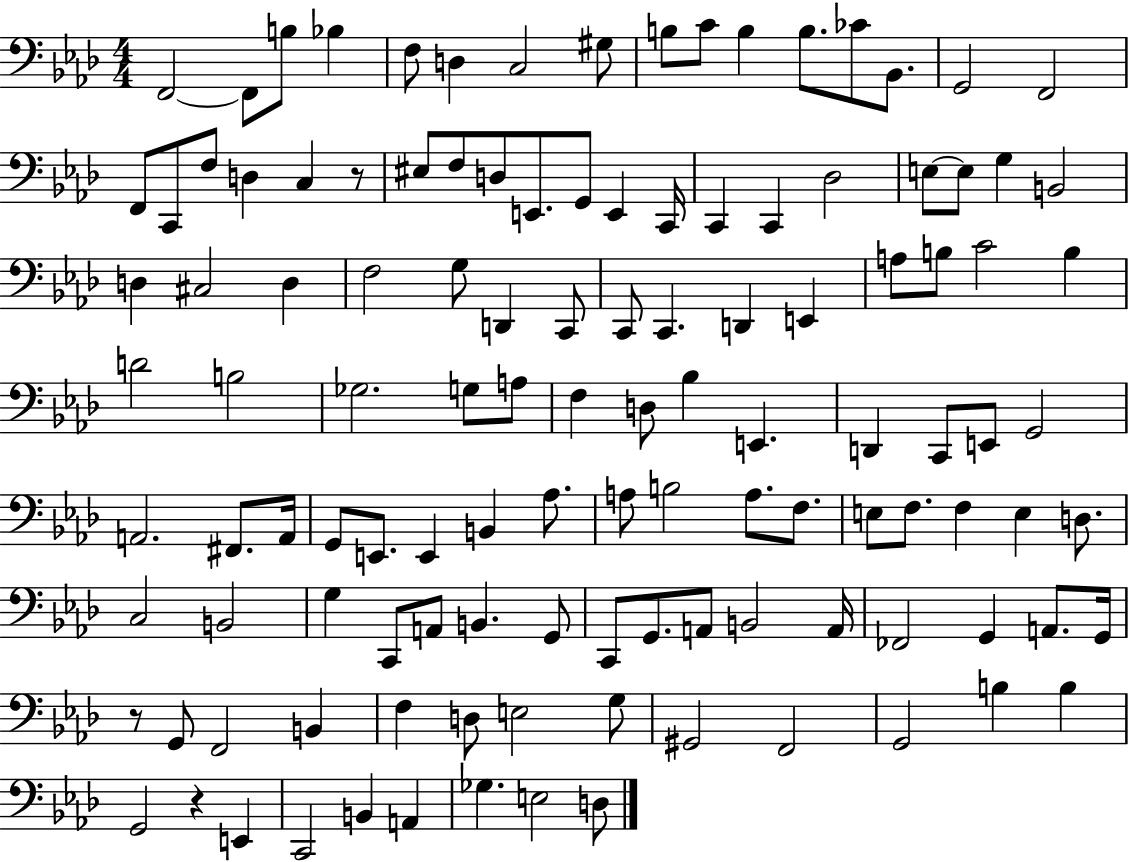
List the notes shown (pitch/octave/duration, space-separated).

F2/h F2/e B3/e Bb3/q F3/e D3/q C3/h G#3/e B3/e C4/e B3/q B3/e. Cb4/e Bb2/e. G2/h F2/h F2/e C2/e F3/e D3/q C3/q R/e E#3/e F3/e D3/e E2/e. G2/e E2/q C2/s C2/q C2/q Db3/h E3/e E3/e G3/q B2/h D3/q C#3/h D3/q F3/h G3/e D2/q C2/e C2/e C2/q. D2/q E2/q A3/e B3/e C4/h B3/q D4/h B3/h Gb3/h. G3/e A3/e F3/q D3/e Bb3/q E2/q. D2/q C2/e E2/e G2/h A2/h. F#2/e. A2/s G2/e E2/e. E2/q B2/q Ab3/e. A3/e B3/h A3/e. F3/e. E3/e F3/e. F3/q E3/q D3/e. C3/h B2/h G3/q C2/e A2/e B2/q. G2/e C2/e G2/e. A2/e B2/h A2/s Fb2/h G2/q A2/e. G2/s R/e G2/e F2/h B2/q F3/q D3/e E3/h G3/e G#2/h F2/h G2/h B3/q B3/q G2/h R/q E2/q C2/h B2/q A2/q Gb3/q. E3/h D3/e